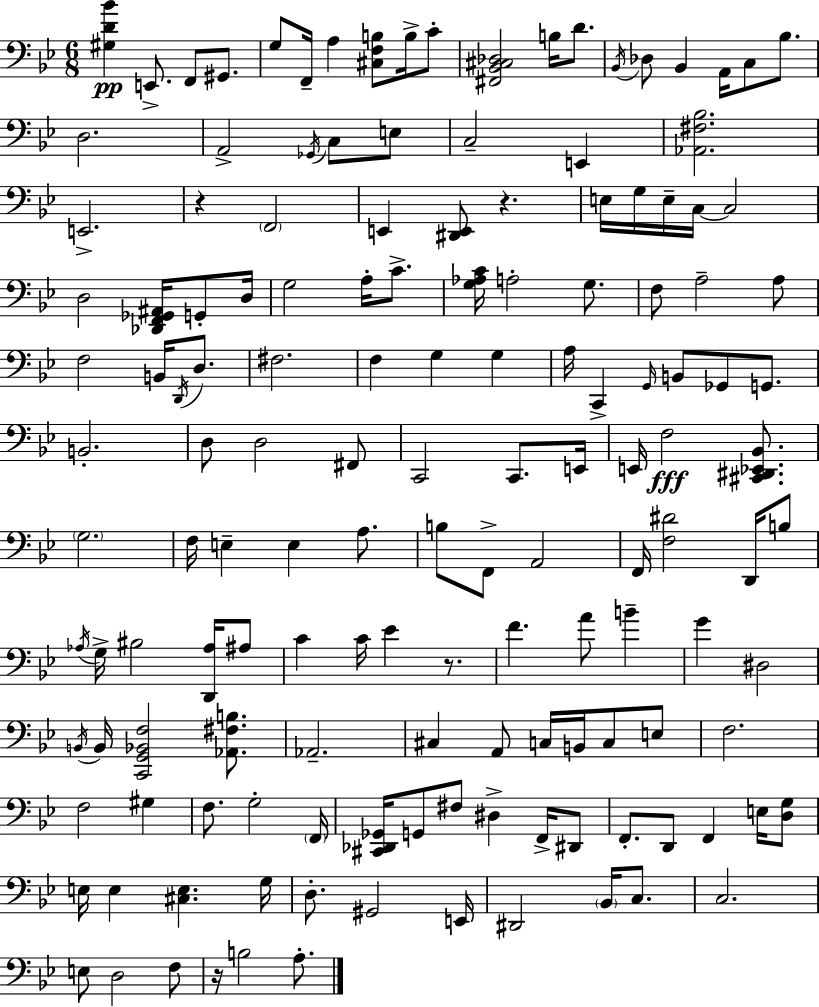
X:1
T:
M:6/8
L:1/8
K:Gm clef=bass
!pp![^G,DB]2 !accent!=E,,3/2 F,, ^G,,3/2 | G, !tenuto!F,,/2 A,2 [^C,F,=B,] !accent!=B,/2 .=C | [^F,,B,,^C,_D,]4 =B,/2 =D3/2 | {/B,,/2} _D, B,,2 A,,/2 C, B,3/2 |
D,6 | !accent!A,,4 {/_G,,/2} C, =E, | !tenuto!C,4 =E,,2 | [_A,,^F,B,]6 |
!accent!=E,,6 | z2 F,,4 | =E,,2 [^D,,=E,,] z3 | =E,/2 G,/2 !tenuto!=E,/2 C,/2- C,4 |
D,4 [_D,,F,,_G,,^A,,]/2 .=G,, =D,/2 | G,4 .A,/2 !accent!C3/2 | [G,_A,C]/2 .=A,4 G,3/2 | F, !tenuto!A,4 A, |
F,4 =B,,/2 {/D,,/2} D,3/2 | ^F,6 | F,2 G,2 G,2 | A,/2 !accent!C,,2 {G,,/2} =B,, _G,, =G,,3/2 |
.=B,,6 | D, D,4 ^F,, | C,,4 C,,3/2 =E,,/2 | =E,,/2 !fff!F,4 [^C,,^D,,_E,,B,,]3/2 |
G,6 | F,/2 !tenuto!=E,2 =E,2 A,3/2 | =B, !accent!F,, A,,4 | F,,/2 [F,^D]4 =D,,/2 =B, |
{/_A,/2} !accent!G,/2 ^B,4 [D,,_A,]/2 ^A, | C2 C/2 E2 z3/2 | F3 A !tenuto!=B2 | G2 ^D,4 |
{/=B,,/2} =B,,/2 [C,,G,,_B,,F,]4 [_A,,^F,=B,]3/2 | !tenuto!_A,,6 | ^C,2 A,, =C,/2 =B,,/2 =C, =E, | F,6 |
F,4 ^G,2 | F,3/2 .G,4 F,,/2 | [^C,,_D,,_G,,]/2 =G,, ^F, !accent!^D,2 !accent!=F,,/2 ^D,, | .F,,3/2 D,, F,,2 =E,/2 [D,G,] |
=E,/2 =E,2 [^C,=E,]3 G,/2 | .D,3/2 ^G,,4 =E,,/2 | ^D,,4 B,,/2 C,3/2 | C,6 |
=E, D,4 F, | z/2 =B,4 .A,3/2 |]